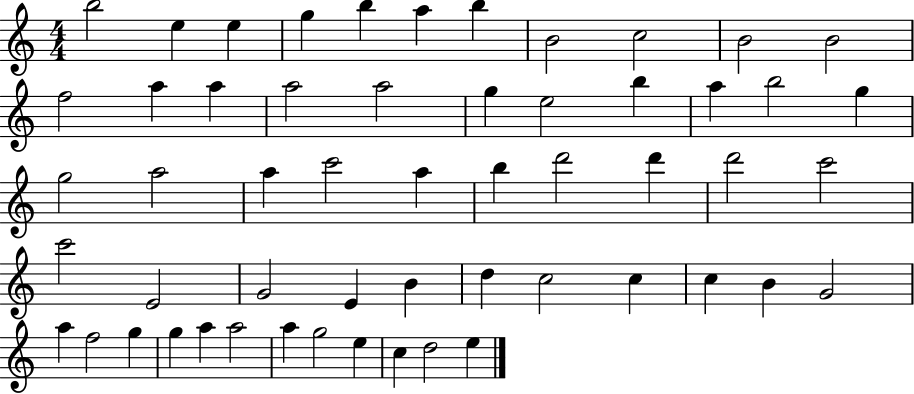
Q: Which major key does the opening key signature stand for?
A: C major